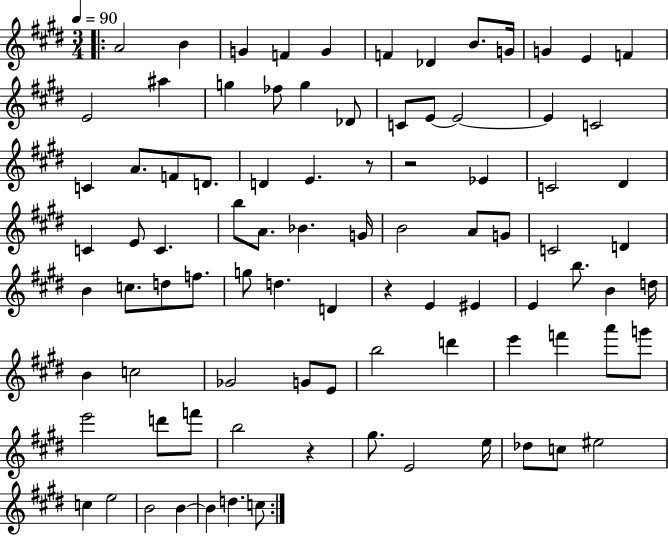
X:1
T:
M:3/4
L:1/8
Q:1/4=90
K:E
|: A4 B2 | =G2 =F2 =G2 | =F2 _D2 B3/2 =G/2 | =G2 E2 =F2 |
E4 ^a2 | =g2 _f =g2 _D | =C E- E4- | E2 =C4 |
=C2 A3/2 =F =D3/2 | =D2 E3 z | z4 _E2 | =C4 D2 |
=C2 E =C3 | b A3/2 _B3 =G/2 | B4 A =G | =C4 =D2 |
B2 =c3/2 =d =f3/2 | =g =d3 =D2 | z2 E2 ^E2 | E2 b3/2 B2 =d/2 |
B2 =c4 | _G4 =G E | b4 =d'2 | e'2 =f'2 a' =g' |
e'4 =d' =f' | b4 z2 | g3/2 E4 e/2 | _d =c ^e4 |
=c2 e4 | B4 B2- | B2 =d3 =c :|